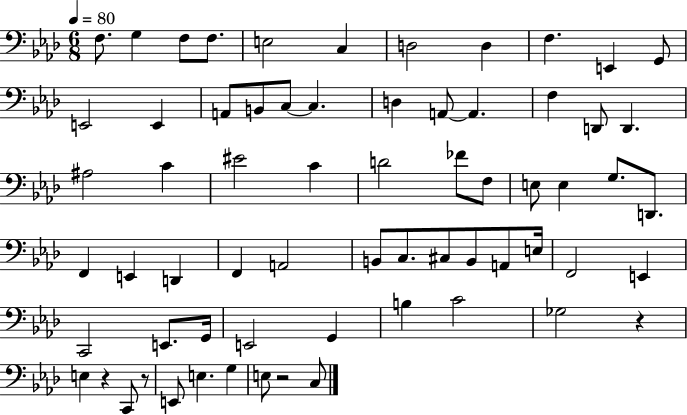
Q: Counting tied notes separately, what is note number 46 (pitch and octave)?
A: F2